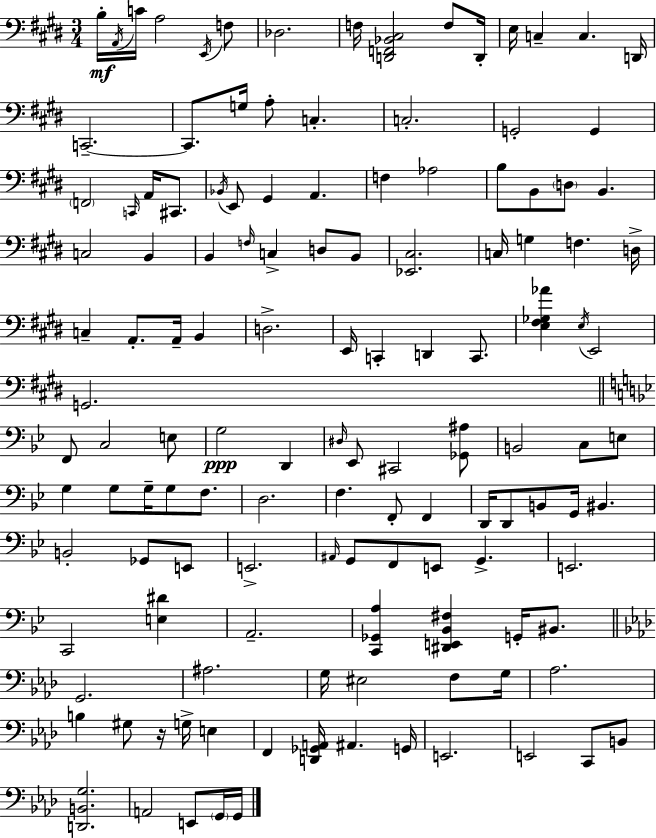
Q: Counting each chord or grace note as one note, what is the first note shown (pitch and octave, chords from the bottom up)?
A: B3